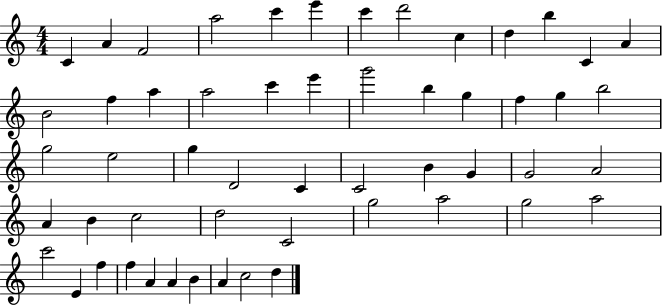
{
  \clef treble
  \numericTimeSignature
  \time 4/4
  \key c \major
  c'4 a'4 f'2 | a''2 c'''4 e'''4 | c'''4 d'''2 c''4 | d''4 b''4 c'4 a'4 | \break b'2 f''4 a''4 | a''2 c'''4 e'''4 | g'''2 b''4 g''4 | f''4 g''4 b''2 | \break g''2 e''2 | g''4 d'2 c'4 | c'2 b'4 g'4 | g'2 a'2 | \break a'4 b'4 c''2 | d''2 c'2 | g''2 a''2 | g''2 a''2 | \break c'''2 e'4 f''4 | f''4 a'4 a'4 b'4 | a'4 c''2 d''4 | \bar "|."
}